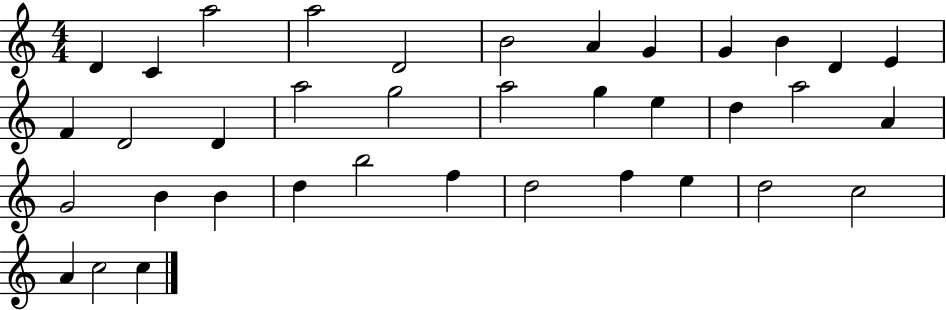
X:1
T:
M:4/4
L:1/8
K:C
D2 C2 a4 | a4 D4 | B4 A2 G2 | G2 B2 D2 E2 |
F2 D4 D2 | a4 g4 | a4 g2 e2 | d2 a4 A2 |
G4 B2 B2 | d2 b4 f2 | d4 f2 e2 | d4 c4 |
A2 c4 c2 |]